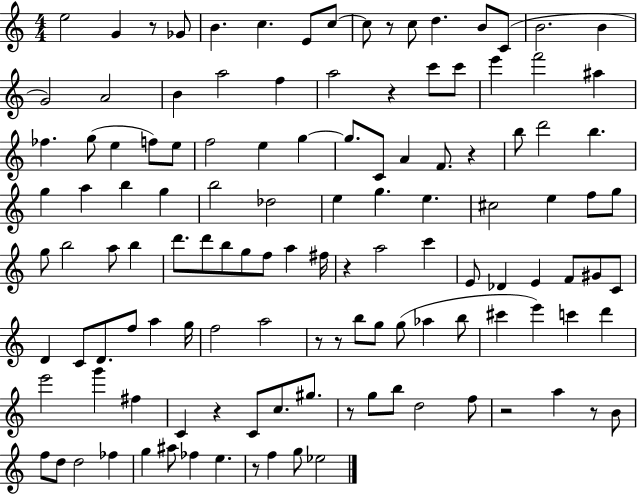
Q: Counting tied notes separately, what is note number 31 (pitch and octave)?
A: F5